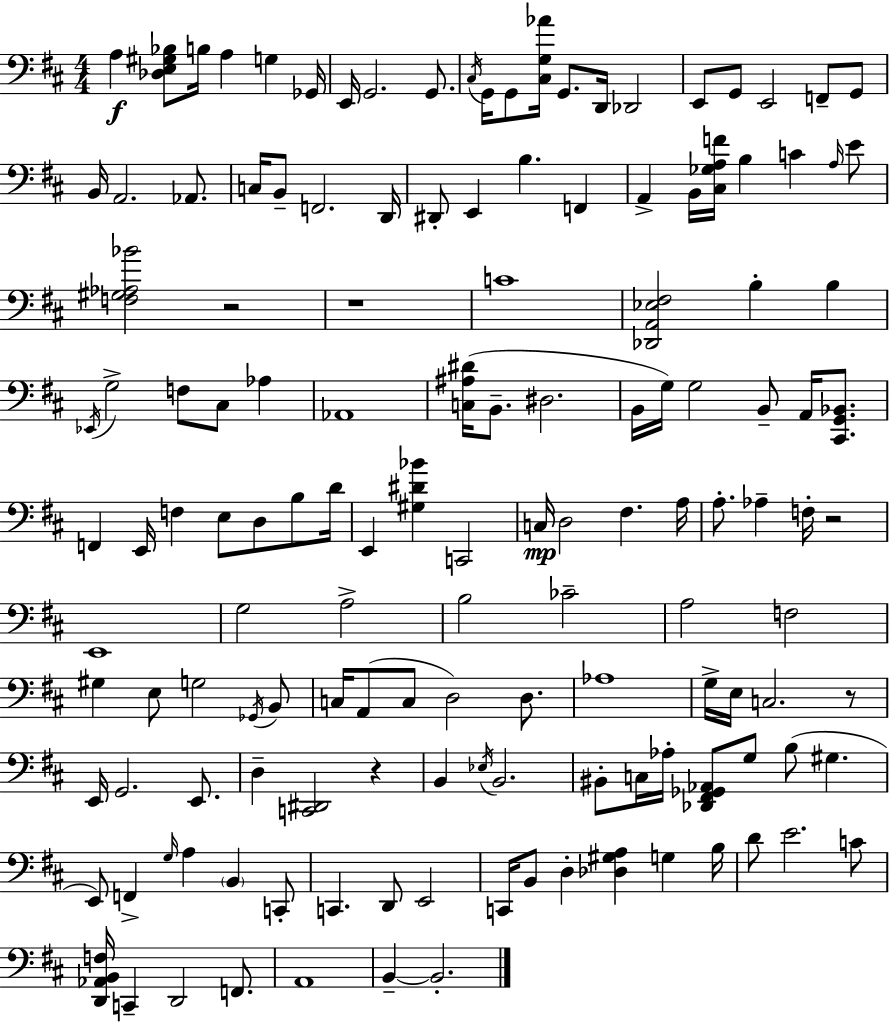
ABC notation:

X:1
T:
M:4/4
L:1/8
K:D clef=bass
!f!A,2 [_D,E,^G,_B,] =B,/2 A,2 =G,2 _G,,/2 | E,,/2 G,,6 G,,3/2 | {/C,/2} G,,/2 G,, [C,G,_A]/2 G,,3/2 D,,/2 _D,,4 | E,, G,, E,,4 !tenuto!=F,, G,, |
B,,/2 A,,6 _A,,3/2 | =C,/2 !tenuto!B,, =F,,6 D,,/2 | .^D,, E,,2 B,3 =F,,2 | !accent!A,,2 B,,/2 [C,_G,A,=F]/2 B,2 =C2 {A,/2} E |
[=F,^G,_A,_B]4 z4 | z8 | =C8 | [_D,,A,,_E,F,]4 .B,2 B,2 |
{/_E,,/2} !accent!G,4 =F, C, _A,2 | _A,,8 | ([=C,^A,^D]/2 !tenuto!B,,3/2 ^D,6 | B,,/2 G,/2) G,4 !tenuto!B,, A,,/2 [C,,G,,_B,,]3/2 |
=F,,2 E,,/2 =F,2 E, D, B, D/2 | E,,2 [^G,^D_B]2 =C,,4 | !mp!=C,/2 D,4 F,3 A,/2 | .A,3/2 !tenuto!_A,2 .=F,/2 z4 |
E,,8 | G,4 !accent!A,4 | B,4 !tenuto!_C4 | A,4 =F,4 |
^G,2 E, =G,4 {/_G,,/2} B,, | =C,/2 (A,, =C, D,4) D,3/2 | _A,8 | !accent!G,/2 E,/2 =C,6 z |
E,,/2 G,,6 E,,3/2 | !tenuto!D,2 [=C,,^D,,]4 z2 | B,,2 {/_E,/2} B,,6 | .^B,, =C,/2 ._A,/2 [_D,,F,,_G,,_A,,] =G, (=B, ^G,3 |
E,,) !accent!=F,,2 {G,/2} A,2 B,,2 .=C,, | =C,,3 D,, E,,4 | =C,,/2 B,, .D,2 [_D,^G,A,]2 =G,2 B,/2 | D E6 =C |
[D,,_A,,B,,=F,]/2 !tenuto!=C,,2 D,,4 =F,,3/2 | A,,8 | !tenuto!B,,2- .B,,6 |]